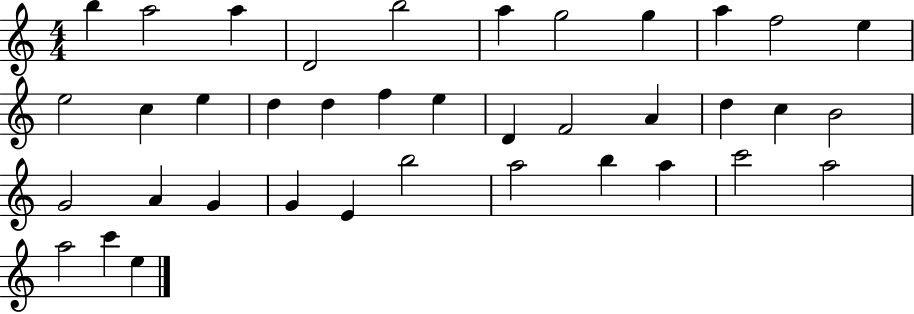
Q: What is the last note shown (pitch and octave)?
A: E5